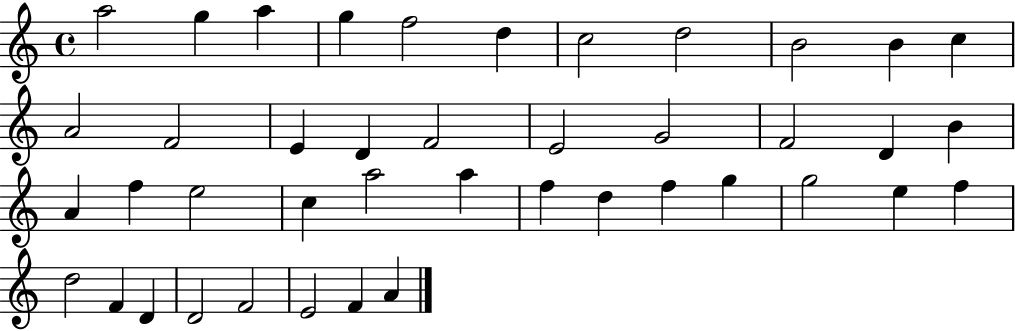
A5/h G5/q A5/q G5/q F5/h D5/q C5/h D5/h B4/h B4/q C5/q A4/h F4/h E4/q D4/q F4/h E4/h G4/h F4/h D4/q B4/q A4/q F5/q E5/h C5/q A5/h A5/q F5/q D5/q F5/q G5/q G5/h E5/q F5/q D5/h F4/q D4/q D4/h F4/h E4/h F4/q A4/q